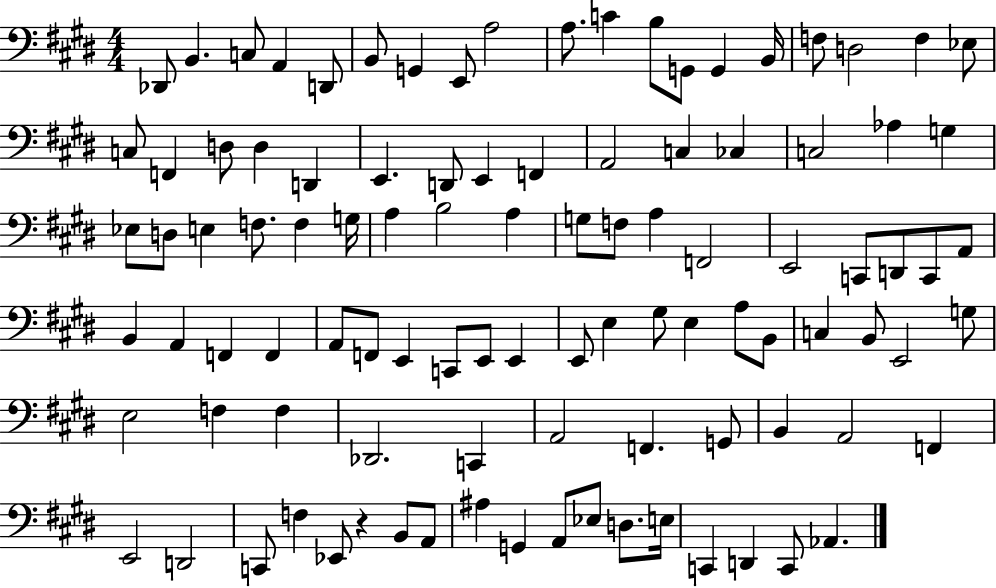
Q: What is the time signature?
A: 4/4